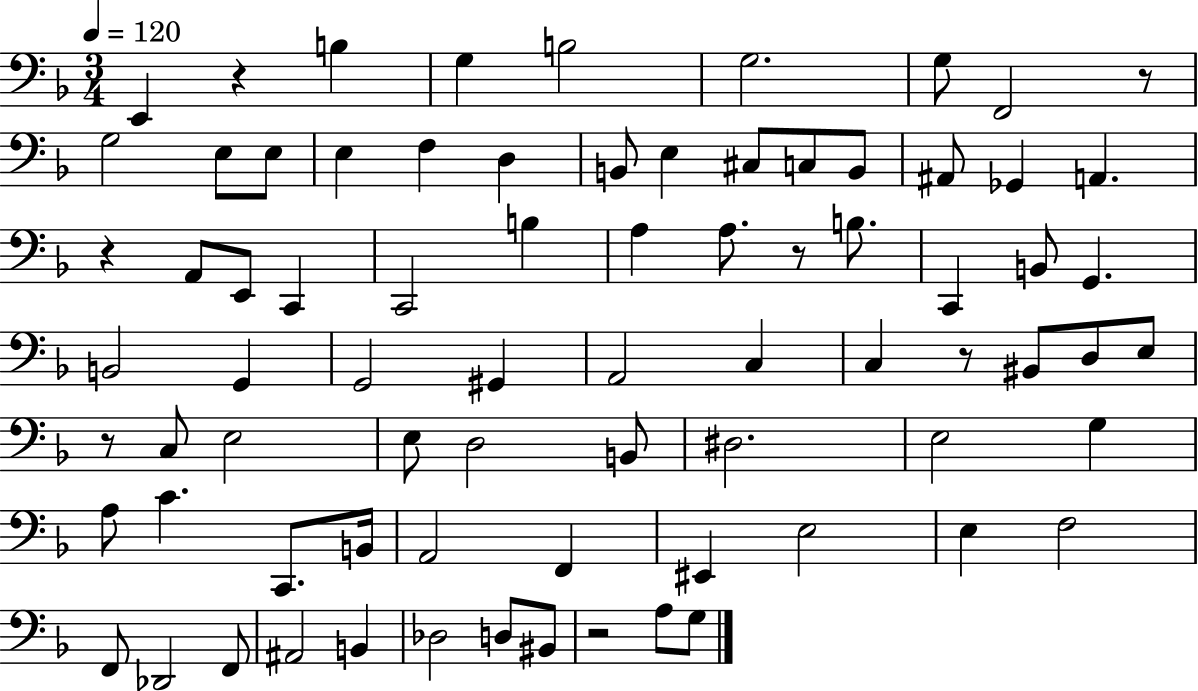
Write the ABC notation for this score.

X:1
T:
M:3/4
L:1/8
Q:1/4=120
K:F clef=bass
E,,2 z2 =B,2 | G,2 =B,4 | G,6 | G, F,,4 z |
G,4 E, E, | E,2 F,2 D,2 | =B,, E,2 ^C, =C, =B,, | ^A,, _G,,2 =A,,3 |
z2 A,, E,, C,,2 | C,,4 =B,2 | A,2 A,3/2 z =B,3/2 | C,,2 =B,, G,,3 |
=B,,4 G,,2 | G,,4 ^G,,2 | A,,4 C,2 | C,2 z ^B,, D, E, |
z C, E,4 | E, D,4 =B,, | ^D,6 | E,4 G,2 |
A, C3 C,,3/2 =B,,/2 | A,,4 F,,2 | ^E,,2 =E,4 | E,2 F,4 |
F,, _D,,4 F,, | ^A,,4 =B,,2 | _D,4 =D, ^B,, | z4 A, G, |]